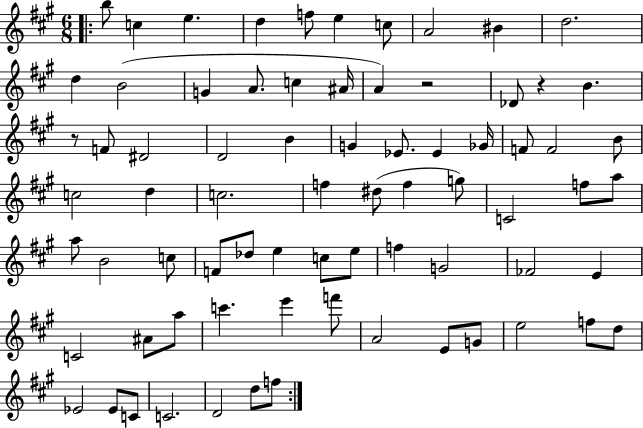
B5/e C5/q E5/q. D5/q F5/e E5/q C5/e A4/h B#4/q D5/h. D5/q B4/h G4/q A4/e. C5/q A#4/s A4/q R/h Db4/e R/q B4/q. R/e F4/e D#4/h D4/h B4/q G4/q Eb4/e. Eb4/q Gb4/s F4/e F4/h B4/e C5/h D5/q C5/h. F5/q D#5/e F5/q G5/e C4/h F5/e A5/e A5/e B4/h C5/e F4/e Db5/e E5/q C5/e E5/e F5/q G4/h Fb4/h E4/q C4/h A#4/e A5/e C6/q. E6/q F6/e A4/h E4/e G4/e E5/h F5/e D5/e Eb4/h Eb4/e C4/e C4/h. D4/h D5/e F5/e